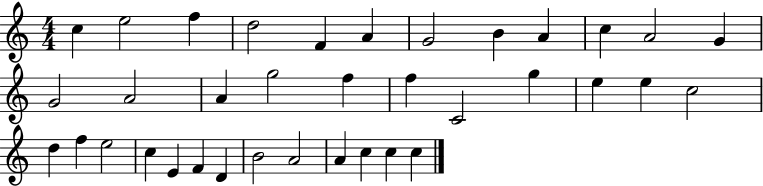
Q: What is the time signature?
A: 4/4